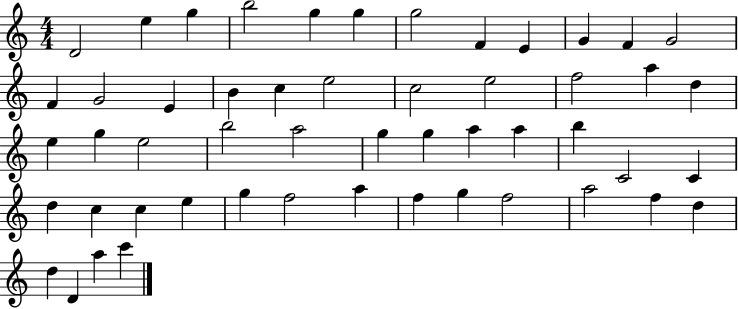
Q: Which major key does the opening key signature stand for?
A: C major